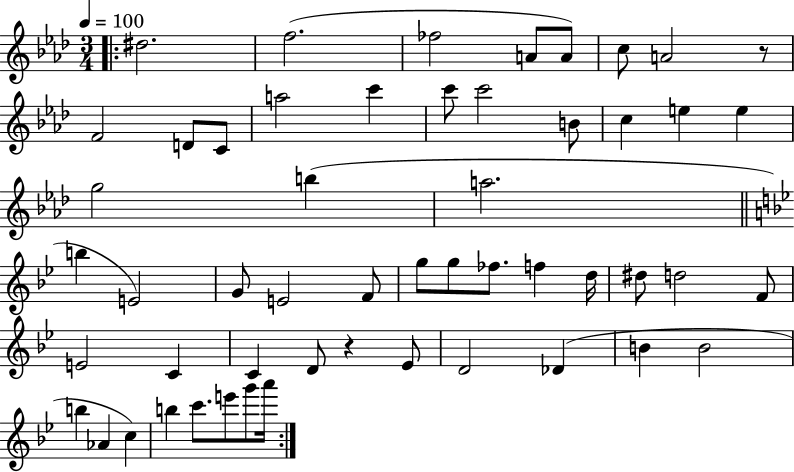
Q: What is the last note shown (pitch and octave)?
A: A6